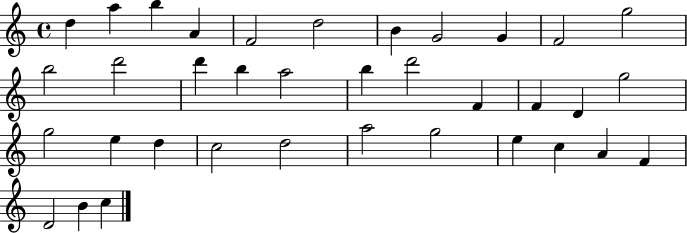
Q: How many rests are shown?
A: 0